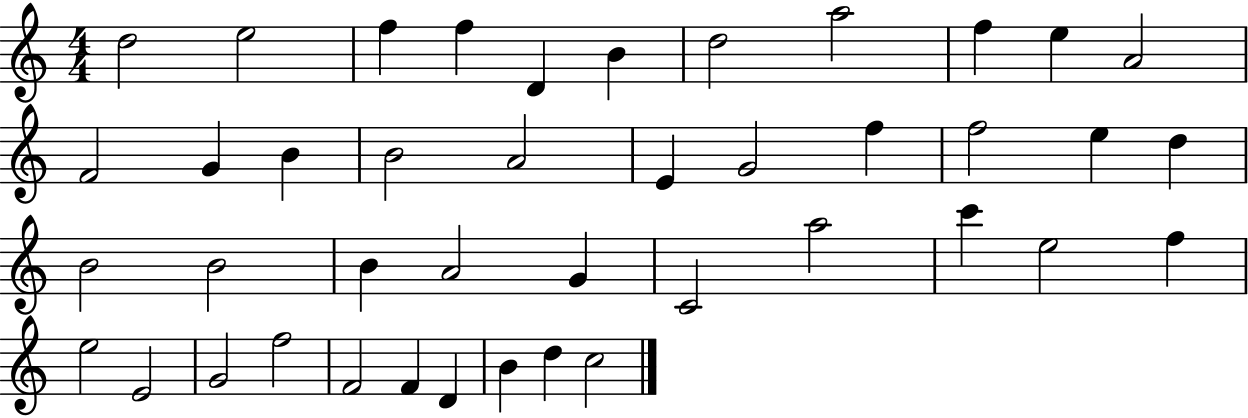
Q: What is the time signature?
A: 4/4